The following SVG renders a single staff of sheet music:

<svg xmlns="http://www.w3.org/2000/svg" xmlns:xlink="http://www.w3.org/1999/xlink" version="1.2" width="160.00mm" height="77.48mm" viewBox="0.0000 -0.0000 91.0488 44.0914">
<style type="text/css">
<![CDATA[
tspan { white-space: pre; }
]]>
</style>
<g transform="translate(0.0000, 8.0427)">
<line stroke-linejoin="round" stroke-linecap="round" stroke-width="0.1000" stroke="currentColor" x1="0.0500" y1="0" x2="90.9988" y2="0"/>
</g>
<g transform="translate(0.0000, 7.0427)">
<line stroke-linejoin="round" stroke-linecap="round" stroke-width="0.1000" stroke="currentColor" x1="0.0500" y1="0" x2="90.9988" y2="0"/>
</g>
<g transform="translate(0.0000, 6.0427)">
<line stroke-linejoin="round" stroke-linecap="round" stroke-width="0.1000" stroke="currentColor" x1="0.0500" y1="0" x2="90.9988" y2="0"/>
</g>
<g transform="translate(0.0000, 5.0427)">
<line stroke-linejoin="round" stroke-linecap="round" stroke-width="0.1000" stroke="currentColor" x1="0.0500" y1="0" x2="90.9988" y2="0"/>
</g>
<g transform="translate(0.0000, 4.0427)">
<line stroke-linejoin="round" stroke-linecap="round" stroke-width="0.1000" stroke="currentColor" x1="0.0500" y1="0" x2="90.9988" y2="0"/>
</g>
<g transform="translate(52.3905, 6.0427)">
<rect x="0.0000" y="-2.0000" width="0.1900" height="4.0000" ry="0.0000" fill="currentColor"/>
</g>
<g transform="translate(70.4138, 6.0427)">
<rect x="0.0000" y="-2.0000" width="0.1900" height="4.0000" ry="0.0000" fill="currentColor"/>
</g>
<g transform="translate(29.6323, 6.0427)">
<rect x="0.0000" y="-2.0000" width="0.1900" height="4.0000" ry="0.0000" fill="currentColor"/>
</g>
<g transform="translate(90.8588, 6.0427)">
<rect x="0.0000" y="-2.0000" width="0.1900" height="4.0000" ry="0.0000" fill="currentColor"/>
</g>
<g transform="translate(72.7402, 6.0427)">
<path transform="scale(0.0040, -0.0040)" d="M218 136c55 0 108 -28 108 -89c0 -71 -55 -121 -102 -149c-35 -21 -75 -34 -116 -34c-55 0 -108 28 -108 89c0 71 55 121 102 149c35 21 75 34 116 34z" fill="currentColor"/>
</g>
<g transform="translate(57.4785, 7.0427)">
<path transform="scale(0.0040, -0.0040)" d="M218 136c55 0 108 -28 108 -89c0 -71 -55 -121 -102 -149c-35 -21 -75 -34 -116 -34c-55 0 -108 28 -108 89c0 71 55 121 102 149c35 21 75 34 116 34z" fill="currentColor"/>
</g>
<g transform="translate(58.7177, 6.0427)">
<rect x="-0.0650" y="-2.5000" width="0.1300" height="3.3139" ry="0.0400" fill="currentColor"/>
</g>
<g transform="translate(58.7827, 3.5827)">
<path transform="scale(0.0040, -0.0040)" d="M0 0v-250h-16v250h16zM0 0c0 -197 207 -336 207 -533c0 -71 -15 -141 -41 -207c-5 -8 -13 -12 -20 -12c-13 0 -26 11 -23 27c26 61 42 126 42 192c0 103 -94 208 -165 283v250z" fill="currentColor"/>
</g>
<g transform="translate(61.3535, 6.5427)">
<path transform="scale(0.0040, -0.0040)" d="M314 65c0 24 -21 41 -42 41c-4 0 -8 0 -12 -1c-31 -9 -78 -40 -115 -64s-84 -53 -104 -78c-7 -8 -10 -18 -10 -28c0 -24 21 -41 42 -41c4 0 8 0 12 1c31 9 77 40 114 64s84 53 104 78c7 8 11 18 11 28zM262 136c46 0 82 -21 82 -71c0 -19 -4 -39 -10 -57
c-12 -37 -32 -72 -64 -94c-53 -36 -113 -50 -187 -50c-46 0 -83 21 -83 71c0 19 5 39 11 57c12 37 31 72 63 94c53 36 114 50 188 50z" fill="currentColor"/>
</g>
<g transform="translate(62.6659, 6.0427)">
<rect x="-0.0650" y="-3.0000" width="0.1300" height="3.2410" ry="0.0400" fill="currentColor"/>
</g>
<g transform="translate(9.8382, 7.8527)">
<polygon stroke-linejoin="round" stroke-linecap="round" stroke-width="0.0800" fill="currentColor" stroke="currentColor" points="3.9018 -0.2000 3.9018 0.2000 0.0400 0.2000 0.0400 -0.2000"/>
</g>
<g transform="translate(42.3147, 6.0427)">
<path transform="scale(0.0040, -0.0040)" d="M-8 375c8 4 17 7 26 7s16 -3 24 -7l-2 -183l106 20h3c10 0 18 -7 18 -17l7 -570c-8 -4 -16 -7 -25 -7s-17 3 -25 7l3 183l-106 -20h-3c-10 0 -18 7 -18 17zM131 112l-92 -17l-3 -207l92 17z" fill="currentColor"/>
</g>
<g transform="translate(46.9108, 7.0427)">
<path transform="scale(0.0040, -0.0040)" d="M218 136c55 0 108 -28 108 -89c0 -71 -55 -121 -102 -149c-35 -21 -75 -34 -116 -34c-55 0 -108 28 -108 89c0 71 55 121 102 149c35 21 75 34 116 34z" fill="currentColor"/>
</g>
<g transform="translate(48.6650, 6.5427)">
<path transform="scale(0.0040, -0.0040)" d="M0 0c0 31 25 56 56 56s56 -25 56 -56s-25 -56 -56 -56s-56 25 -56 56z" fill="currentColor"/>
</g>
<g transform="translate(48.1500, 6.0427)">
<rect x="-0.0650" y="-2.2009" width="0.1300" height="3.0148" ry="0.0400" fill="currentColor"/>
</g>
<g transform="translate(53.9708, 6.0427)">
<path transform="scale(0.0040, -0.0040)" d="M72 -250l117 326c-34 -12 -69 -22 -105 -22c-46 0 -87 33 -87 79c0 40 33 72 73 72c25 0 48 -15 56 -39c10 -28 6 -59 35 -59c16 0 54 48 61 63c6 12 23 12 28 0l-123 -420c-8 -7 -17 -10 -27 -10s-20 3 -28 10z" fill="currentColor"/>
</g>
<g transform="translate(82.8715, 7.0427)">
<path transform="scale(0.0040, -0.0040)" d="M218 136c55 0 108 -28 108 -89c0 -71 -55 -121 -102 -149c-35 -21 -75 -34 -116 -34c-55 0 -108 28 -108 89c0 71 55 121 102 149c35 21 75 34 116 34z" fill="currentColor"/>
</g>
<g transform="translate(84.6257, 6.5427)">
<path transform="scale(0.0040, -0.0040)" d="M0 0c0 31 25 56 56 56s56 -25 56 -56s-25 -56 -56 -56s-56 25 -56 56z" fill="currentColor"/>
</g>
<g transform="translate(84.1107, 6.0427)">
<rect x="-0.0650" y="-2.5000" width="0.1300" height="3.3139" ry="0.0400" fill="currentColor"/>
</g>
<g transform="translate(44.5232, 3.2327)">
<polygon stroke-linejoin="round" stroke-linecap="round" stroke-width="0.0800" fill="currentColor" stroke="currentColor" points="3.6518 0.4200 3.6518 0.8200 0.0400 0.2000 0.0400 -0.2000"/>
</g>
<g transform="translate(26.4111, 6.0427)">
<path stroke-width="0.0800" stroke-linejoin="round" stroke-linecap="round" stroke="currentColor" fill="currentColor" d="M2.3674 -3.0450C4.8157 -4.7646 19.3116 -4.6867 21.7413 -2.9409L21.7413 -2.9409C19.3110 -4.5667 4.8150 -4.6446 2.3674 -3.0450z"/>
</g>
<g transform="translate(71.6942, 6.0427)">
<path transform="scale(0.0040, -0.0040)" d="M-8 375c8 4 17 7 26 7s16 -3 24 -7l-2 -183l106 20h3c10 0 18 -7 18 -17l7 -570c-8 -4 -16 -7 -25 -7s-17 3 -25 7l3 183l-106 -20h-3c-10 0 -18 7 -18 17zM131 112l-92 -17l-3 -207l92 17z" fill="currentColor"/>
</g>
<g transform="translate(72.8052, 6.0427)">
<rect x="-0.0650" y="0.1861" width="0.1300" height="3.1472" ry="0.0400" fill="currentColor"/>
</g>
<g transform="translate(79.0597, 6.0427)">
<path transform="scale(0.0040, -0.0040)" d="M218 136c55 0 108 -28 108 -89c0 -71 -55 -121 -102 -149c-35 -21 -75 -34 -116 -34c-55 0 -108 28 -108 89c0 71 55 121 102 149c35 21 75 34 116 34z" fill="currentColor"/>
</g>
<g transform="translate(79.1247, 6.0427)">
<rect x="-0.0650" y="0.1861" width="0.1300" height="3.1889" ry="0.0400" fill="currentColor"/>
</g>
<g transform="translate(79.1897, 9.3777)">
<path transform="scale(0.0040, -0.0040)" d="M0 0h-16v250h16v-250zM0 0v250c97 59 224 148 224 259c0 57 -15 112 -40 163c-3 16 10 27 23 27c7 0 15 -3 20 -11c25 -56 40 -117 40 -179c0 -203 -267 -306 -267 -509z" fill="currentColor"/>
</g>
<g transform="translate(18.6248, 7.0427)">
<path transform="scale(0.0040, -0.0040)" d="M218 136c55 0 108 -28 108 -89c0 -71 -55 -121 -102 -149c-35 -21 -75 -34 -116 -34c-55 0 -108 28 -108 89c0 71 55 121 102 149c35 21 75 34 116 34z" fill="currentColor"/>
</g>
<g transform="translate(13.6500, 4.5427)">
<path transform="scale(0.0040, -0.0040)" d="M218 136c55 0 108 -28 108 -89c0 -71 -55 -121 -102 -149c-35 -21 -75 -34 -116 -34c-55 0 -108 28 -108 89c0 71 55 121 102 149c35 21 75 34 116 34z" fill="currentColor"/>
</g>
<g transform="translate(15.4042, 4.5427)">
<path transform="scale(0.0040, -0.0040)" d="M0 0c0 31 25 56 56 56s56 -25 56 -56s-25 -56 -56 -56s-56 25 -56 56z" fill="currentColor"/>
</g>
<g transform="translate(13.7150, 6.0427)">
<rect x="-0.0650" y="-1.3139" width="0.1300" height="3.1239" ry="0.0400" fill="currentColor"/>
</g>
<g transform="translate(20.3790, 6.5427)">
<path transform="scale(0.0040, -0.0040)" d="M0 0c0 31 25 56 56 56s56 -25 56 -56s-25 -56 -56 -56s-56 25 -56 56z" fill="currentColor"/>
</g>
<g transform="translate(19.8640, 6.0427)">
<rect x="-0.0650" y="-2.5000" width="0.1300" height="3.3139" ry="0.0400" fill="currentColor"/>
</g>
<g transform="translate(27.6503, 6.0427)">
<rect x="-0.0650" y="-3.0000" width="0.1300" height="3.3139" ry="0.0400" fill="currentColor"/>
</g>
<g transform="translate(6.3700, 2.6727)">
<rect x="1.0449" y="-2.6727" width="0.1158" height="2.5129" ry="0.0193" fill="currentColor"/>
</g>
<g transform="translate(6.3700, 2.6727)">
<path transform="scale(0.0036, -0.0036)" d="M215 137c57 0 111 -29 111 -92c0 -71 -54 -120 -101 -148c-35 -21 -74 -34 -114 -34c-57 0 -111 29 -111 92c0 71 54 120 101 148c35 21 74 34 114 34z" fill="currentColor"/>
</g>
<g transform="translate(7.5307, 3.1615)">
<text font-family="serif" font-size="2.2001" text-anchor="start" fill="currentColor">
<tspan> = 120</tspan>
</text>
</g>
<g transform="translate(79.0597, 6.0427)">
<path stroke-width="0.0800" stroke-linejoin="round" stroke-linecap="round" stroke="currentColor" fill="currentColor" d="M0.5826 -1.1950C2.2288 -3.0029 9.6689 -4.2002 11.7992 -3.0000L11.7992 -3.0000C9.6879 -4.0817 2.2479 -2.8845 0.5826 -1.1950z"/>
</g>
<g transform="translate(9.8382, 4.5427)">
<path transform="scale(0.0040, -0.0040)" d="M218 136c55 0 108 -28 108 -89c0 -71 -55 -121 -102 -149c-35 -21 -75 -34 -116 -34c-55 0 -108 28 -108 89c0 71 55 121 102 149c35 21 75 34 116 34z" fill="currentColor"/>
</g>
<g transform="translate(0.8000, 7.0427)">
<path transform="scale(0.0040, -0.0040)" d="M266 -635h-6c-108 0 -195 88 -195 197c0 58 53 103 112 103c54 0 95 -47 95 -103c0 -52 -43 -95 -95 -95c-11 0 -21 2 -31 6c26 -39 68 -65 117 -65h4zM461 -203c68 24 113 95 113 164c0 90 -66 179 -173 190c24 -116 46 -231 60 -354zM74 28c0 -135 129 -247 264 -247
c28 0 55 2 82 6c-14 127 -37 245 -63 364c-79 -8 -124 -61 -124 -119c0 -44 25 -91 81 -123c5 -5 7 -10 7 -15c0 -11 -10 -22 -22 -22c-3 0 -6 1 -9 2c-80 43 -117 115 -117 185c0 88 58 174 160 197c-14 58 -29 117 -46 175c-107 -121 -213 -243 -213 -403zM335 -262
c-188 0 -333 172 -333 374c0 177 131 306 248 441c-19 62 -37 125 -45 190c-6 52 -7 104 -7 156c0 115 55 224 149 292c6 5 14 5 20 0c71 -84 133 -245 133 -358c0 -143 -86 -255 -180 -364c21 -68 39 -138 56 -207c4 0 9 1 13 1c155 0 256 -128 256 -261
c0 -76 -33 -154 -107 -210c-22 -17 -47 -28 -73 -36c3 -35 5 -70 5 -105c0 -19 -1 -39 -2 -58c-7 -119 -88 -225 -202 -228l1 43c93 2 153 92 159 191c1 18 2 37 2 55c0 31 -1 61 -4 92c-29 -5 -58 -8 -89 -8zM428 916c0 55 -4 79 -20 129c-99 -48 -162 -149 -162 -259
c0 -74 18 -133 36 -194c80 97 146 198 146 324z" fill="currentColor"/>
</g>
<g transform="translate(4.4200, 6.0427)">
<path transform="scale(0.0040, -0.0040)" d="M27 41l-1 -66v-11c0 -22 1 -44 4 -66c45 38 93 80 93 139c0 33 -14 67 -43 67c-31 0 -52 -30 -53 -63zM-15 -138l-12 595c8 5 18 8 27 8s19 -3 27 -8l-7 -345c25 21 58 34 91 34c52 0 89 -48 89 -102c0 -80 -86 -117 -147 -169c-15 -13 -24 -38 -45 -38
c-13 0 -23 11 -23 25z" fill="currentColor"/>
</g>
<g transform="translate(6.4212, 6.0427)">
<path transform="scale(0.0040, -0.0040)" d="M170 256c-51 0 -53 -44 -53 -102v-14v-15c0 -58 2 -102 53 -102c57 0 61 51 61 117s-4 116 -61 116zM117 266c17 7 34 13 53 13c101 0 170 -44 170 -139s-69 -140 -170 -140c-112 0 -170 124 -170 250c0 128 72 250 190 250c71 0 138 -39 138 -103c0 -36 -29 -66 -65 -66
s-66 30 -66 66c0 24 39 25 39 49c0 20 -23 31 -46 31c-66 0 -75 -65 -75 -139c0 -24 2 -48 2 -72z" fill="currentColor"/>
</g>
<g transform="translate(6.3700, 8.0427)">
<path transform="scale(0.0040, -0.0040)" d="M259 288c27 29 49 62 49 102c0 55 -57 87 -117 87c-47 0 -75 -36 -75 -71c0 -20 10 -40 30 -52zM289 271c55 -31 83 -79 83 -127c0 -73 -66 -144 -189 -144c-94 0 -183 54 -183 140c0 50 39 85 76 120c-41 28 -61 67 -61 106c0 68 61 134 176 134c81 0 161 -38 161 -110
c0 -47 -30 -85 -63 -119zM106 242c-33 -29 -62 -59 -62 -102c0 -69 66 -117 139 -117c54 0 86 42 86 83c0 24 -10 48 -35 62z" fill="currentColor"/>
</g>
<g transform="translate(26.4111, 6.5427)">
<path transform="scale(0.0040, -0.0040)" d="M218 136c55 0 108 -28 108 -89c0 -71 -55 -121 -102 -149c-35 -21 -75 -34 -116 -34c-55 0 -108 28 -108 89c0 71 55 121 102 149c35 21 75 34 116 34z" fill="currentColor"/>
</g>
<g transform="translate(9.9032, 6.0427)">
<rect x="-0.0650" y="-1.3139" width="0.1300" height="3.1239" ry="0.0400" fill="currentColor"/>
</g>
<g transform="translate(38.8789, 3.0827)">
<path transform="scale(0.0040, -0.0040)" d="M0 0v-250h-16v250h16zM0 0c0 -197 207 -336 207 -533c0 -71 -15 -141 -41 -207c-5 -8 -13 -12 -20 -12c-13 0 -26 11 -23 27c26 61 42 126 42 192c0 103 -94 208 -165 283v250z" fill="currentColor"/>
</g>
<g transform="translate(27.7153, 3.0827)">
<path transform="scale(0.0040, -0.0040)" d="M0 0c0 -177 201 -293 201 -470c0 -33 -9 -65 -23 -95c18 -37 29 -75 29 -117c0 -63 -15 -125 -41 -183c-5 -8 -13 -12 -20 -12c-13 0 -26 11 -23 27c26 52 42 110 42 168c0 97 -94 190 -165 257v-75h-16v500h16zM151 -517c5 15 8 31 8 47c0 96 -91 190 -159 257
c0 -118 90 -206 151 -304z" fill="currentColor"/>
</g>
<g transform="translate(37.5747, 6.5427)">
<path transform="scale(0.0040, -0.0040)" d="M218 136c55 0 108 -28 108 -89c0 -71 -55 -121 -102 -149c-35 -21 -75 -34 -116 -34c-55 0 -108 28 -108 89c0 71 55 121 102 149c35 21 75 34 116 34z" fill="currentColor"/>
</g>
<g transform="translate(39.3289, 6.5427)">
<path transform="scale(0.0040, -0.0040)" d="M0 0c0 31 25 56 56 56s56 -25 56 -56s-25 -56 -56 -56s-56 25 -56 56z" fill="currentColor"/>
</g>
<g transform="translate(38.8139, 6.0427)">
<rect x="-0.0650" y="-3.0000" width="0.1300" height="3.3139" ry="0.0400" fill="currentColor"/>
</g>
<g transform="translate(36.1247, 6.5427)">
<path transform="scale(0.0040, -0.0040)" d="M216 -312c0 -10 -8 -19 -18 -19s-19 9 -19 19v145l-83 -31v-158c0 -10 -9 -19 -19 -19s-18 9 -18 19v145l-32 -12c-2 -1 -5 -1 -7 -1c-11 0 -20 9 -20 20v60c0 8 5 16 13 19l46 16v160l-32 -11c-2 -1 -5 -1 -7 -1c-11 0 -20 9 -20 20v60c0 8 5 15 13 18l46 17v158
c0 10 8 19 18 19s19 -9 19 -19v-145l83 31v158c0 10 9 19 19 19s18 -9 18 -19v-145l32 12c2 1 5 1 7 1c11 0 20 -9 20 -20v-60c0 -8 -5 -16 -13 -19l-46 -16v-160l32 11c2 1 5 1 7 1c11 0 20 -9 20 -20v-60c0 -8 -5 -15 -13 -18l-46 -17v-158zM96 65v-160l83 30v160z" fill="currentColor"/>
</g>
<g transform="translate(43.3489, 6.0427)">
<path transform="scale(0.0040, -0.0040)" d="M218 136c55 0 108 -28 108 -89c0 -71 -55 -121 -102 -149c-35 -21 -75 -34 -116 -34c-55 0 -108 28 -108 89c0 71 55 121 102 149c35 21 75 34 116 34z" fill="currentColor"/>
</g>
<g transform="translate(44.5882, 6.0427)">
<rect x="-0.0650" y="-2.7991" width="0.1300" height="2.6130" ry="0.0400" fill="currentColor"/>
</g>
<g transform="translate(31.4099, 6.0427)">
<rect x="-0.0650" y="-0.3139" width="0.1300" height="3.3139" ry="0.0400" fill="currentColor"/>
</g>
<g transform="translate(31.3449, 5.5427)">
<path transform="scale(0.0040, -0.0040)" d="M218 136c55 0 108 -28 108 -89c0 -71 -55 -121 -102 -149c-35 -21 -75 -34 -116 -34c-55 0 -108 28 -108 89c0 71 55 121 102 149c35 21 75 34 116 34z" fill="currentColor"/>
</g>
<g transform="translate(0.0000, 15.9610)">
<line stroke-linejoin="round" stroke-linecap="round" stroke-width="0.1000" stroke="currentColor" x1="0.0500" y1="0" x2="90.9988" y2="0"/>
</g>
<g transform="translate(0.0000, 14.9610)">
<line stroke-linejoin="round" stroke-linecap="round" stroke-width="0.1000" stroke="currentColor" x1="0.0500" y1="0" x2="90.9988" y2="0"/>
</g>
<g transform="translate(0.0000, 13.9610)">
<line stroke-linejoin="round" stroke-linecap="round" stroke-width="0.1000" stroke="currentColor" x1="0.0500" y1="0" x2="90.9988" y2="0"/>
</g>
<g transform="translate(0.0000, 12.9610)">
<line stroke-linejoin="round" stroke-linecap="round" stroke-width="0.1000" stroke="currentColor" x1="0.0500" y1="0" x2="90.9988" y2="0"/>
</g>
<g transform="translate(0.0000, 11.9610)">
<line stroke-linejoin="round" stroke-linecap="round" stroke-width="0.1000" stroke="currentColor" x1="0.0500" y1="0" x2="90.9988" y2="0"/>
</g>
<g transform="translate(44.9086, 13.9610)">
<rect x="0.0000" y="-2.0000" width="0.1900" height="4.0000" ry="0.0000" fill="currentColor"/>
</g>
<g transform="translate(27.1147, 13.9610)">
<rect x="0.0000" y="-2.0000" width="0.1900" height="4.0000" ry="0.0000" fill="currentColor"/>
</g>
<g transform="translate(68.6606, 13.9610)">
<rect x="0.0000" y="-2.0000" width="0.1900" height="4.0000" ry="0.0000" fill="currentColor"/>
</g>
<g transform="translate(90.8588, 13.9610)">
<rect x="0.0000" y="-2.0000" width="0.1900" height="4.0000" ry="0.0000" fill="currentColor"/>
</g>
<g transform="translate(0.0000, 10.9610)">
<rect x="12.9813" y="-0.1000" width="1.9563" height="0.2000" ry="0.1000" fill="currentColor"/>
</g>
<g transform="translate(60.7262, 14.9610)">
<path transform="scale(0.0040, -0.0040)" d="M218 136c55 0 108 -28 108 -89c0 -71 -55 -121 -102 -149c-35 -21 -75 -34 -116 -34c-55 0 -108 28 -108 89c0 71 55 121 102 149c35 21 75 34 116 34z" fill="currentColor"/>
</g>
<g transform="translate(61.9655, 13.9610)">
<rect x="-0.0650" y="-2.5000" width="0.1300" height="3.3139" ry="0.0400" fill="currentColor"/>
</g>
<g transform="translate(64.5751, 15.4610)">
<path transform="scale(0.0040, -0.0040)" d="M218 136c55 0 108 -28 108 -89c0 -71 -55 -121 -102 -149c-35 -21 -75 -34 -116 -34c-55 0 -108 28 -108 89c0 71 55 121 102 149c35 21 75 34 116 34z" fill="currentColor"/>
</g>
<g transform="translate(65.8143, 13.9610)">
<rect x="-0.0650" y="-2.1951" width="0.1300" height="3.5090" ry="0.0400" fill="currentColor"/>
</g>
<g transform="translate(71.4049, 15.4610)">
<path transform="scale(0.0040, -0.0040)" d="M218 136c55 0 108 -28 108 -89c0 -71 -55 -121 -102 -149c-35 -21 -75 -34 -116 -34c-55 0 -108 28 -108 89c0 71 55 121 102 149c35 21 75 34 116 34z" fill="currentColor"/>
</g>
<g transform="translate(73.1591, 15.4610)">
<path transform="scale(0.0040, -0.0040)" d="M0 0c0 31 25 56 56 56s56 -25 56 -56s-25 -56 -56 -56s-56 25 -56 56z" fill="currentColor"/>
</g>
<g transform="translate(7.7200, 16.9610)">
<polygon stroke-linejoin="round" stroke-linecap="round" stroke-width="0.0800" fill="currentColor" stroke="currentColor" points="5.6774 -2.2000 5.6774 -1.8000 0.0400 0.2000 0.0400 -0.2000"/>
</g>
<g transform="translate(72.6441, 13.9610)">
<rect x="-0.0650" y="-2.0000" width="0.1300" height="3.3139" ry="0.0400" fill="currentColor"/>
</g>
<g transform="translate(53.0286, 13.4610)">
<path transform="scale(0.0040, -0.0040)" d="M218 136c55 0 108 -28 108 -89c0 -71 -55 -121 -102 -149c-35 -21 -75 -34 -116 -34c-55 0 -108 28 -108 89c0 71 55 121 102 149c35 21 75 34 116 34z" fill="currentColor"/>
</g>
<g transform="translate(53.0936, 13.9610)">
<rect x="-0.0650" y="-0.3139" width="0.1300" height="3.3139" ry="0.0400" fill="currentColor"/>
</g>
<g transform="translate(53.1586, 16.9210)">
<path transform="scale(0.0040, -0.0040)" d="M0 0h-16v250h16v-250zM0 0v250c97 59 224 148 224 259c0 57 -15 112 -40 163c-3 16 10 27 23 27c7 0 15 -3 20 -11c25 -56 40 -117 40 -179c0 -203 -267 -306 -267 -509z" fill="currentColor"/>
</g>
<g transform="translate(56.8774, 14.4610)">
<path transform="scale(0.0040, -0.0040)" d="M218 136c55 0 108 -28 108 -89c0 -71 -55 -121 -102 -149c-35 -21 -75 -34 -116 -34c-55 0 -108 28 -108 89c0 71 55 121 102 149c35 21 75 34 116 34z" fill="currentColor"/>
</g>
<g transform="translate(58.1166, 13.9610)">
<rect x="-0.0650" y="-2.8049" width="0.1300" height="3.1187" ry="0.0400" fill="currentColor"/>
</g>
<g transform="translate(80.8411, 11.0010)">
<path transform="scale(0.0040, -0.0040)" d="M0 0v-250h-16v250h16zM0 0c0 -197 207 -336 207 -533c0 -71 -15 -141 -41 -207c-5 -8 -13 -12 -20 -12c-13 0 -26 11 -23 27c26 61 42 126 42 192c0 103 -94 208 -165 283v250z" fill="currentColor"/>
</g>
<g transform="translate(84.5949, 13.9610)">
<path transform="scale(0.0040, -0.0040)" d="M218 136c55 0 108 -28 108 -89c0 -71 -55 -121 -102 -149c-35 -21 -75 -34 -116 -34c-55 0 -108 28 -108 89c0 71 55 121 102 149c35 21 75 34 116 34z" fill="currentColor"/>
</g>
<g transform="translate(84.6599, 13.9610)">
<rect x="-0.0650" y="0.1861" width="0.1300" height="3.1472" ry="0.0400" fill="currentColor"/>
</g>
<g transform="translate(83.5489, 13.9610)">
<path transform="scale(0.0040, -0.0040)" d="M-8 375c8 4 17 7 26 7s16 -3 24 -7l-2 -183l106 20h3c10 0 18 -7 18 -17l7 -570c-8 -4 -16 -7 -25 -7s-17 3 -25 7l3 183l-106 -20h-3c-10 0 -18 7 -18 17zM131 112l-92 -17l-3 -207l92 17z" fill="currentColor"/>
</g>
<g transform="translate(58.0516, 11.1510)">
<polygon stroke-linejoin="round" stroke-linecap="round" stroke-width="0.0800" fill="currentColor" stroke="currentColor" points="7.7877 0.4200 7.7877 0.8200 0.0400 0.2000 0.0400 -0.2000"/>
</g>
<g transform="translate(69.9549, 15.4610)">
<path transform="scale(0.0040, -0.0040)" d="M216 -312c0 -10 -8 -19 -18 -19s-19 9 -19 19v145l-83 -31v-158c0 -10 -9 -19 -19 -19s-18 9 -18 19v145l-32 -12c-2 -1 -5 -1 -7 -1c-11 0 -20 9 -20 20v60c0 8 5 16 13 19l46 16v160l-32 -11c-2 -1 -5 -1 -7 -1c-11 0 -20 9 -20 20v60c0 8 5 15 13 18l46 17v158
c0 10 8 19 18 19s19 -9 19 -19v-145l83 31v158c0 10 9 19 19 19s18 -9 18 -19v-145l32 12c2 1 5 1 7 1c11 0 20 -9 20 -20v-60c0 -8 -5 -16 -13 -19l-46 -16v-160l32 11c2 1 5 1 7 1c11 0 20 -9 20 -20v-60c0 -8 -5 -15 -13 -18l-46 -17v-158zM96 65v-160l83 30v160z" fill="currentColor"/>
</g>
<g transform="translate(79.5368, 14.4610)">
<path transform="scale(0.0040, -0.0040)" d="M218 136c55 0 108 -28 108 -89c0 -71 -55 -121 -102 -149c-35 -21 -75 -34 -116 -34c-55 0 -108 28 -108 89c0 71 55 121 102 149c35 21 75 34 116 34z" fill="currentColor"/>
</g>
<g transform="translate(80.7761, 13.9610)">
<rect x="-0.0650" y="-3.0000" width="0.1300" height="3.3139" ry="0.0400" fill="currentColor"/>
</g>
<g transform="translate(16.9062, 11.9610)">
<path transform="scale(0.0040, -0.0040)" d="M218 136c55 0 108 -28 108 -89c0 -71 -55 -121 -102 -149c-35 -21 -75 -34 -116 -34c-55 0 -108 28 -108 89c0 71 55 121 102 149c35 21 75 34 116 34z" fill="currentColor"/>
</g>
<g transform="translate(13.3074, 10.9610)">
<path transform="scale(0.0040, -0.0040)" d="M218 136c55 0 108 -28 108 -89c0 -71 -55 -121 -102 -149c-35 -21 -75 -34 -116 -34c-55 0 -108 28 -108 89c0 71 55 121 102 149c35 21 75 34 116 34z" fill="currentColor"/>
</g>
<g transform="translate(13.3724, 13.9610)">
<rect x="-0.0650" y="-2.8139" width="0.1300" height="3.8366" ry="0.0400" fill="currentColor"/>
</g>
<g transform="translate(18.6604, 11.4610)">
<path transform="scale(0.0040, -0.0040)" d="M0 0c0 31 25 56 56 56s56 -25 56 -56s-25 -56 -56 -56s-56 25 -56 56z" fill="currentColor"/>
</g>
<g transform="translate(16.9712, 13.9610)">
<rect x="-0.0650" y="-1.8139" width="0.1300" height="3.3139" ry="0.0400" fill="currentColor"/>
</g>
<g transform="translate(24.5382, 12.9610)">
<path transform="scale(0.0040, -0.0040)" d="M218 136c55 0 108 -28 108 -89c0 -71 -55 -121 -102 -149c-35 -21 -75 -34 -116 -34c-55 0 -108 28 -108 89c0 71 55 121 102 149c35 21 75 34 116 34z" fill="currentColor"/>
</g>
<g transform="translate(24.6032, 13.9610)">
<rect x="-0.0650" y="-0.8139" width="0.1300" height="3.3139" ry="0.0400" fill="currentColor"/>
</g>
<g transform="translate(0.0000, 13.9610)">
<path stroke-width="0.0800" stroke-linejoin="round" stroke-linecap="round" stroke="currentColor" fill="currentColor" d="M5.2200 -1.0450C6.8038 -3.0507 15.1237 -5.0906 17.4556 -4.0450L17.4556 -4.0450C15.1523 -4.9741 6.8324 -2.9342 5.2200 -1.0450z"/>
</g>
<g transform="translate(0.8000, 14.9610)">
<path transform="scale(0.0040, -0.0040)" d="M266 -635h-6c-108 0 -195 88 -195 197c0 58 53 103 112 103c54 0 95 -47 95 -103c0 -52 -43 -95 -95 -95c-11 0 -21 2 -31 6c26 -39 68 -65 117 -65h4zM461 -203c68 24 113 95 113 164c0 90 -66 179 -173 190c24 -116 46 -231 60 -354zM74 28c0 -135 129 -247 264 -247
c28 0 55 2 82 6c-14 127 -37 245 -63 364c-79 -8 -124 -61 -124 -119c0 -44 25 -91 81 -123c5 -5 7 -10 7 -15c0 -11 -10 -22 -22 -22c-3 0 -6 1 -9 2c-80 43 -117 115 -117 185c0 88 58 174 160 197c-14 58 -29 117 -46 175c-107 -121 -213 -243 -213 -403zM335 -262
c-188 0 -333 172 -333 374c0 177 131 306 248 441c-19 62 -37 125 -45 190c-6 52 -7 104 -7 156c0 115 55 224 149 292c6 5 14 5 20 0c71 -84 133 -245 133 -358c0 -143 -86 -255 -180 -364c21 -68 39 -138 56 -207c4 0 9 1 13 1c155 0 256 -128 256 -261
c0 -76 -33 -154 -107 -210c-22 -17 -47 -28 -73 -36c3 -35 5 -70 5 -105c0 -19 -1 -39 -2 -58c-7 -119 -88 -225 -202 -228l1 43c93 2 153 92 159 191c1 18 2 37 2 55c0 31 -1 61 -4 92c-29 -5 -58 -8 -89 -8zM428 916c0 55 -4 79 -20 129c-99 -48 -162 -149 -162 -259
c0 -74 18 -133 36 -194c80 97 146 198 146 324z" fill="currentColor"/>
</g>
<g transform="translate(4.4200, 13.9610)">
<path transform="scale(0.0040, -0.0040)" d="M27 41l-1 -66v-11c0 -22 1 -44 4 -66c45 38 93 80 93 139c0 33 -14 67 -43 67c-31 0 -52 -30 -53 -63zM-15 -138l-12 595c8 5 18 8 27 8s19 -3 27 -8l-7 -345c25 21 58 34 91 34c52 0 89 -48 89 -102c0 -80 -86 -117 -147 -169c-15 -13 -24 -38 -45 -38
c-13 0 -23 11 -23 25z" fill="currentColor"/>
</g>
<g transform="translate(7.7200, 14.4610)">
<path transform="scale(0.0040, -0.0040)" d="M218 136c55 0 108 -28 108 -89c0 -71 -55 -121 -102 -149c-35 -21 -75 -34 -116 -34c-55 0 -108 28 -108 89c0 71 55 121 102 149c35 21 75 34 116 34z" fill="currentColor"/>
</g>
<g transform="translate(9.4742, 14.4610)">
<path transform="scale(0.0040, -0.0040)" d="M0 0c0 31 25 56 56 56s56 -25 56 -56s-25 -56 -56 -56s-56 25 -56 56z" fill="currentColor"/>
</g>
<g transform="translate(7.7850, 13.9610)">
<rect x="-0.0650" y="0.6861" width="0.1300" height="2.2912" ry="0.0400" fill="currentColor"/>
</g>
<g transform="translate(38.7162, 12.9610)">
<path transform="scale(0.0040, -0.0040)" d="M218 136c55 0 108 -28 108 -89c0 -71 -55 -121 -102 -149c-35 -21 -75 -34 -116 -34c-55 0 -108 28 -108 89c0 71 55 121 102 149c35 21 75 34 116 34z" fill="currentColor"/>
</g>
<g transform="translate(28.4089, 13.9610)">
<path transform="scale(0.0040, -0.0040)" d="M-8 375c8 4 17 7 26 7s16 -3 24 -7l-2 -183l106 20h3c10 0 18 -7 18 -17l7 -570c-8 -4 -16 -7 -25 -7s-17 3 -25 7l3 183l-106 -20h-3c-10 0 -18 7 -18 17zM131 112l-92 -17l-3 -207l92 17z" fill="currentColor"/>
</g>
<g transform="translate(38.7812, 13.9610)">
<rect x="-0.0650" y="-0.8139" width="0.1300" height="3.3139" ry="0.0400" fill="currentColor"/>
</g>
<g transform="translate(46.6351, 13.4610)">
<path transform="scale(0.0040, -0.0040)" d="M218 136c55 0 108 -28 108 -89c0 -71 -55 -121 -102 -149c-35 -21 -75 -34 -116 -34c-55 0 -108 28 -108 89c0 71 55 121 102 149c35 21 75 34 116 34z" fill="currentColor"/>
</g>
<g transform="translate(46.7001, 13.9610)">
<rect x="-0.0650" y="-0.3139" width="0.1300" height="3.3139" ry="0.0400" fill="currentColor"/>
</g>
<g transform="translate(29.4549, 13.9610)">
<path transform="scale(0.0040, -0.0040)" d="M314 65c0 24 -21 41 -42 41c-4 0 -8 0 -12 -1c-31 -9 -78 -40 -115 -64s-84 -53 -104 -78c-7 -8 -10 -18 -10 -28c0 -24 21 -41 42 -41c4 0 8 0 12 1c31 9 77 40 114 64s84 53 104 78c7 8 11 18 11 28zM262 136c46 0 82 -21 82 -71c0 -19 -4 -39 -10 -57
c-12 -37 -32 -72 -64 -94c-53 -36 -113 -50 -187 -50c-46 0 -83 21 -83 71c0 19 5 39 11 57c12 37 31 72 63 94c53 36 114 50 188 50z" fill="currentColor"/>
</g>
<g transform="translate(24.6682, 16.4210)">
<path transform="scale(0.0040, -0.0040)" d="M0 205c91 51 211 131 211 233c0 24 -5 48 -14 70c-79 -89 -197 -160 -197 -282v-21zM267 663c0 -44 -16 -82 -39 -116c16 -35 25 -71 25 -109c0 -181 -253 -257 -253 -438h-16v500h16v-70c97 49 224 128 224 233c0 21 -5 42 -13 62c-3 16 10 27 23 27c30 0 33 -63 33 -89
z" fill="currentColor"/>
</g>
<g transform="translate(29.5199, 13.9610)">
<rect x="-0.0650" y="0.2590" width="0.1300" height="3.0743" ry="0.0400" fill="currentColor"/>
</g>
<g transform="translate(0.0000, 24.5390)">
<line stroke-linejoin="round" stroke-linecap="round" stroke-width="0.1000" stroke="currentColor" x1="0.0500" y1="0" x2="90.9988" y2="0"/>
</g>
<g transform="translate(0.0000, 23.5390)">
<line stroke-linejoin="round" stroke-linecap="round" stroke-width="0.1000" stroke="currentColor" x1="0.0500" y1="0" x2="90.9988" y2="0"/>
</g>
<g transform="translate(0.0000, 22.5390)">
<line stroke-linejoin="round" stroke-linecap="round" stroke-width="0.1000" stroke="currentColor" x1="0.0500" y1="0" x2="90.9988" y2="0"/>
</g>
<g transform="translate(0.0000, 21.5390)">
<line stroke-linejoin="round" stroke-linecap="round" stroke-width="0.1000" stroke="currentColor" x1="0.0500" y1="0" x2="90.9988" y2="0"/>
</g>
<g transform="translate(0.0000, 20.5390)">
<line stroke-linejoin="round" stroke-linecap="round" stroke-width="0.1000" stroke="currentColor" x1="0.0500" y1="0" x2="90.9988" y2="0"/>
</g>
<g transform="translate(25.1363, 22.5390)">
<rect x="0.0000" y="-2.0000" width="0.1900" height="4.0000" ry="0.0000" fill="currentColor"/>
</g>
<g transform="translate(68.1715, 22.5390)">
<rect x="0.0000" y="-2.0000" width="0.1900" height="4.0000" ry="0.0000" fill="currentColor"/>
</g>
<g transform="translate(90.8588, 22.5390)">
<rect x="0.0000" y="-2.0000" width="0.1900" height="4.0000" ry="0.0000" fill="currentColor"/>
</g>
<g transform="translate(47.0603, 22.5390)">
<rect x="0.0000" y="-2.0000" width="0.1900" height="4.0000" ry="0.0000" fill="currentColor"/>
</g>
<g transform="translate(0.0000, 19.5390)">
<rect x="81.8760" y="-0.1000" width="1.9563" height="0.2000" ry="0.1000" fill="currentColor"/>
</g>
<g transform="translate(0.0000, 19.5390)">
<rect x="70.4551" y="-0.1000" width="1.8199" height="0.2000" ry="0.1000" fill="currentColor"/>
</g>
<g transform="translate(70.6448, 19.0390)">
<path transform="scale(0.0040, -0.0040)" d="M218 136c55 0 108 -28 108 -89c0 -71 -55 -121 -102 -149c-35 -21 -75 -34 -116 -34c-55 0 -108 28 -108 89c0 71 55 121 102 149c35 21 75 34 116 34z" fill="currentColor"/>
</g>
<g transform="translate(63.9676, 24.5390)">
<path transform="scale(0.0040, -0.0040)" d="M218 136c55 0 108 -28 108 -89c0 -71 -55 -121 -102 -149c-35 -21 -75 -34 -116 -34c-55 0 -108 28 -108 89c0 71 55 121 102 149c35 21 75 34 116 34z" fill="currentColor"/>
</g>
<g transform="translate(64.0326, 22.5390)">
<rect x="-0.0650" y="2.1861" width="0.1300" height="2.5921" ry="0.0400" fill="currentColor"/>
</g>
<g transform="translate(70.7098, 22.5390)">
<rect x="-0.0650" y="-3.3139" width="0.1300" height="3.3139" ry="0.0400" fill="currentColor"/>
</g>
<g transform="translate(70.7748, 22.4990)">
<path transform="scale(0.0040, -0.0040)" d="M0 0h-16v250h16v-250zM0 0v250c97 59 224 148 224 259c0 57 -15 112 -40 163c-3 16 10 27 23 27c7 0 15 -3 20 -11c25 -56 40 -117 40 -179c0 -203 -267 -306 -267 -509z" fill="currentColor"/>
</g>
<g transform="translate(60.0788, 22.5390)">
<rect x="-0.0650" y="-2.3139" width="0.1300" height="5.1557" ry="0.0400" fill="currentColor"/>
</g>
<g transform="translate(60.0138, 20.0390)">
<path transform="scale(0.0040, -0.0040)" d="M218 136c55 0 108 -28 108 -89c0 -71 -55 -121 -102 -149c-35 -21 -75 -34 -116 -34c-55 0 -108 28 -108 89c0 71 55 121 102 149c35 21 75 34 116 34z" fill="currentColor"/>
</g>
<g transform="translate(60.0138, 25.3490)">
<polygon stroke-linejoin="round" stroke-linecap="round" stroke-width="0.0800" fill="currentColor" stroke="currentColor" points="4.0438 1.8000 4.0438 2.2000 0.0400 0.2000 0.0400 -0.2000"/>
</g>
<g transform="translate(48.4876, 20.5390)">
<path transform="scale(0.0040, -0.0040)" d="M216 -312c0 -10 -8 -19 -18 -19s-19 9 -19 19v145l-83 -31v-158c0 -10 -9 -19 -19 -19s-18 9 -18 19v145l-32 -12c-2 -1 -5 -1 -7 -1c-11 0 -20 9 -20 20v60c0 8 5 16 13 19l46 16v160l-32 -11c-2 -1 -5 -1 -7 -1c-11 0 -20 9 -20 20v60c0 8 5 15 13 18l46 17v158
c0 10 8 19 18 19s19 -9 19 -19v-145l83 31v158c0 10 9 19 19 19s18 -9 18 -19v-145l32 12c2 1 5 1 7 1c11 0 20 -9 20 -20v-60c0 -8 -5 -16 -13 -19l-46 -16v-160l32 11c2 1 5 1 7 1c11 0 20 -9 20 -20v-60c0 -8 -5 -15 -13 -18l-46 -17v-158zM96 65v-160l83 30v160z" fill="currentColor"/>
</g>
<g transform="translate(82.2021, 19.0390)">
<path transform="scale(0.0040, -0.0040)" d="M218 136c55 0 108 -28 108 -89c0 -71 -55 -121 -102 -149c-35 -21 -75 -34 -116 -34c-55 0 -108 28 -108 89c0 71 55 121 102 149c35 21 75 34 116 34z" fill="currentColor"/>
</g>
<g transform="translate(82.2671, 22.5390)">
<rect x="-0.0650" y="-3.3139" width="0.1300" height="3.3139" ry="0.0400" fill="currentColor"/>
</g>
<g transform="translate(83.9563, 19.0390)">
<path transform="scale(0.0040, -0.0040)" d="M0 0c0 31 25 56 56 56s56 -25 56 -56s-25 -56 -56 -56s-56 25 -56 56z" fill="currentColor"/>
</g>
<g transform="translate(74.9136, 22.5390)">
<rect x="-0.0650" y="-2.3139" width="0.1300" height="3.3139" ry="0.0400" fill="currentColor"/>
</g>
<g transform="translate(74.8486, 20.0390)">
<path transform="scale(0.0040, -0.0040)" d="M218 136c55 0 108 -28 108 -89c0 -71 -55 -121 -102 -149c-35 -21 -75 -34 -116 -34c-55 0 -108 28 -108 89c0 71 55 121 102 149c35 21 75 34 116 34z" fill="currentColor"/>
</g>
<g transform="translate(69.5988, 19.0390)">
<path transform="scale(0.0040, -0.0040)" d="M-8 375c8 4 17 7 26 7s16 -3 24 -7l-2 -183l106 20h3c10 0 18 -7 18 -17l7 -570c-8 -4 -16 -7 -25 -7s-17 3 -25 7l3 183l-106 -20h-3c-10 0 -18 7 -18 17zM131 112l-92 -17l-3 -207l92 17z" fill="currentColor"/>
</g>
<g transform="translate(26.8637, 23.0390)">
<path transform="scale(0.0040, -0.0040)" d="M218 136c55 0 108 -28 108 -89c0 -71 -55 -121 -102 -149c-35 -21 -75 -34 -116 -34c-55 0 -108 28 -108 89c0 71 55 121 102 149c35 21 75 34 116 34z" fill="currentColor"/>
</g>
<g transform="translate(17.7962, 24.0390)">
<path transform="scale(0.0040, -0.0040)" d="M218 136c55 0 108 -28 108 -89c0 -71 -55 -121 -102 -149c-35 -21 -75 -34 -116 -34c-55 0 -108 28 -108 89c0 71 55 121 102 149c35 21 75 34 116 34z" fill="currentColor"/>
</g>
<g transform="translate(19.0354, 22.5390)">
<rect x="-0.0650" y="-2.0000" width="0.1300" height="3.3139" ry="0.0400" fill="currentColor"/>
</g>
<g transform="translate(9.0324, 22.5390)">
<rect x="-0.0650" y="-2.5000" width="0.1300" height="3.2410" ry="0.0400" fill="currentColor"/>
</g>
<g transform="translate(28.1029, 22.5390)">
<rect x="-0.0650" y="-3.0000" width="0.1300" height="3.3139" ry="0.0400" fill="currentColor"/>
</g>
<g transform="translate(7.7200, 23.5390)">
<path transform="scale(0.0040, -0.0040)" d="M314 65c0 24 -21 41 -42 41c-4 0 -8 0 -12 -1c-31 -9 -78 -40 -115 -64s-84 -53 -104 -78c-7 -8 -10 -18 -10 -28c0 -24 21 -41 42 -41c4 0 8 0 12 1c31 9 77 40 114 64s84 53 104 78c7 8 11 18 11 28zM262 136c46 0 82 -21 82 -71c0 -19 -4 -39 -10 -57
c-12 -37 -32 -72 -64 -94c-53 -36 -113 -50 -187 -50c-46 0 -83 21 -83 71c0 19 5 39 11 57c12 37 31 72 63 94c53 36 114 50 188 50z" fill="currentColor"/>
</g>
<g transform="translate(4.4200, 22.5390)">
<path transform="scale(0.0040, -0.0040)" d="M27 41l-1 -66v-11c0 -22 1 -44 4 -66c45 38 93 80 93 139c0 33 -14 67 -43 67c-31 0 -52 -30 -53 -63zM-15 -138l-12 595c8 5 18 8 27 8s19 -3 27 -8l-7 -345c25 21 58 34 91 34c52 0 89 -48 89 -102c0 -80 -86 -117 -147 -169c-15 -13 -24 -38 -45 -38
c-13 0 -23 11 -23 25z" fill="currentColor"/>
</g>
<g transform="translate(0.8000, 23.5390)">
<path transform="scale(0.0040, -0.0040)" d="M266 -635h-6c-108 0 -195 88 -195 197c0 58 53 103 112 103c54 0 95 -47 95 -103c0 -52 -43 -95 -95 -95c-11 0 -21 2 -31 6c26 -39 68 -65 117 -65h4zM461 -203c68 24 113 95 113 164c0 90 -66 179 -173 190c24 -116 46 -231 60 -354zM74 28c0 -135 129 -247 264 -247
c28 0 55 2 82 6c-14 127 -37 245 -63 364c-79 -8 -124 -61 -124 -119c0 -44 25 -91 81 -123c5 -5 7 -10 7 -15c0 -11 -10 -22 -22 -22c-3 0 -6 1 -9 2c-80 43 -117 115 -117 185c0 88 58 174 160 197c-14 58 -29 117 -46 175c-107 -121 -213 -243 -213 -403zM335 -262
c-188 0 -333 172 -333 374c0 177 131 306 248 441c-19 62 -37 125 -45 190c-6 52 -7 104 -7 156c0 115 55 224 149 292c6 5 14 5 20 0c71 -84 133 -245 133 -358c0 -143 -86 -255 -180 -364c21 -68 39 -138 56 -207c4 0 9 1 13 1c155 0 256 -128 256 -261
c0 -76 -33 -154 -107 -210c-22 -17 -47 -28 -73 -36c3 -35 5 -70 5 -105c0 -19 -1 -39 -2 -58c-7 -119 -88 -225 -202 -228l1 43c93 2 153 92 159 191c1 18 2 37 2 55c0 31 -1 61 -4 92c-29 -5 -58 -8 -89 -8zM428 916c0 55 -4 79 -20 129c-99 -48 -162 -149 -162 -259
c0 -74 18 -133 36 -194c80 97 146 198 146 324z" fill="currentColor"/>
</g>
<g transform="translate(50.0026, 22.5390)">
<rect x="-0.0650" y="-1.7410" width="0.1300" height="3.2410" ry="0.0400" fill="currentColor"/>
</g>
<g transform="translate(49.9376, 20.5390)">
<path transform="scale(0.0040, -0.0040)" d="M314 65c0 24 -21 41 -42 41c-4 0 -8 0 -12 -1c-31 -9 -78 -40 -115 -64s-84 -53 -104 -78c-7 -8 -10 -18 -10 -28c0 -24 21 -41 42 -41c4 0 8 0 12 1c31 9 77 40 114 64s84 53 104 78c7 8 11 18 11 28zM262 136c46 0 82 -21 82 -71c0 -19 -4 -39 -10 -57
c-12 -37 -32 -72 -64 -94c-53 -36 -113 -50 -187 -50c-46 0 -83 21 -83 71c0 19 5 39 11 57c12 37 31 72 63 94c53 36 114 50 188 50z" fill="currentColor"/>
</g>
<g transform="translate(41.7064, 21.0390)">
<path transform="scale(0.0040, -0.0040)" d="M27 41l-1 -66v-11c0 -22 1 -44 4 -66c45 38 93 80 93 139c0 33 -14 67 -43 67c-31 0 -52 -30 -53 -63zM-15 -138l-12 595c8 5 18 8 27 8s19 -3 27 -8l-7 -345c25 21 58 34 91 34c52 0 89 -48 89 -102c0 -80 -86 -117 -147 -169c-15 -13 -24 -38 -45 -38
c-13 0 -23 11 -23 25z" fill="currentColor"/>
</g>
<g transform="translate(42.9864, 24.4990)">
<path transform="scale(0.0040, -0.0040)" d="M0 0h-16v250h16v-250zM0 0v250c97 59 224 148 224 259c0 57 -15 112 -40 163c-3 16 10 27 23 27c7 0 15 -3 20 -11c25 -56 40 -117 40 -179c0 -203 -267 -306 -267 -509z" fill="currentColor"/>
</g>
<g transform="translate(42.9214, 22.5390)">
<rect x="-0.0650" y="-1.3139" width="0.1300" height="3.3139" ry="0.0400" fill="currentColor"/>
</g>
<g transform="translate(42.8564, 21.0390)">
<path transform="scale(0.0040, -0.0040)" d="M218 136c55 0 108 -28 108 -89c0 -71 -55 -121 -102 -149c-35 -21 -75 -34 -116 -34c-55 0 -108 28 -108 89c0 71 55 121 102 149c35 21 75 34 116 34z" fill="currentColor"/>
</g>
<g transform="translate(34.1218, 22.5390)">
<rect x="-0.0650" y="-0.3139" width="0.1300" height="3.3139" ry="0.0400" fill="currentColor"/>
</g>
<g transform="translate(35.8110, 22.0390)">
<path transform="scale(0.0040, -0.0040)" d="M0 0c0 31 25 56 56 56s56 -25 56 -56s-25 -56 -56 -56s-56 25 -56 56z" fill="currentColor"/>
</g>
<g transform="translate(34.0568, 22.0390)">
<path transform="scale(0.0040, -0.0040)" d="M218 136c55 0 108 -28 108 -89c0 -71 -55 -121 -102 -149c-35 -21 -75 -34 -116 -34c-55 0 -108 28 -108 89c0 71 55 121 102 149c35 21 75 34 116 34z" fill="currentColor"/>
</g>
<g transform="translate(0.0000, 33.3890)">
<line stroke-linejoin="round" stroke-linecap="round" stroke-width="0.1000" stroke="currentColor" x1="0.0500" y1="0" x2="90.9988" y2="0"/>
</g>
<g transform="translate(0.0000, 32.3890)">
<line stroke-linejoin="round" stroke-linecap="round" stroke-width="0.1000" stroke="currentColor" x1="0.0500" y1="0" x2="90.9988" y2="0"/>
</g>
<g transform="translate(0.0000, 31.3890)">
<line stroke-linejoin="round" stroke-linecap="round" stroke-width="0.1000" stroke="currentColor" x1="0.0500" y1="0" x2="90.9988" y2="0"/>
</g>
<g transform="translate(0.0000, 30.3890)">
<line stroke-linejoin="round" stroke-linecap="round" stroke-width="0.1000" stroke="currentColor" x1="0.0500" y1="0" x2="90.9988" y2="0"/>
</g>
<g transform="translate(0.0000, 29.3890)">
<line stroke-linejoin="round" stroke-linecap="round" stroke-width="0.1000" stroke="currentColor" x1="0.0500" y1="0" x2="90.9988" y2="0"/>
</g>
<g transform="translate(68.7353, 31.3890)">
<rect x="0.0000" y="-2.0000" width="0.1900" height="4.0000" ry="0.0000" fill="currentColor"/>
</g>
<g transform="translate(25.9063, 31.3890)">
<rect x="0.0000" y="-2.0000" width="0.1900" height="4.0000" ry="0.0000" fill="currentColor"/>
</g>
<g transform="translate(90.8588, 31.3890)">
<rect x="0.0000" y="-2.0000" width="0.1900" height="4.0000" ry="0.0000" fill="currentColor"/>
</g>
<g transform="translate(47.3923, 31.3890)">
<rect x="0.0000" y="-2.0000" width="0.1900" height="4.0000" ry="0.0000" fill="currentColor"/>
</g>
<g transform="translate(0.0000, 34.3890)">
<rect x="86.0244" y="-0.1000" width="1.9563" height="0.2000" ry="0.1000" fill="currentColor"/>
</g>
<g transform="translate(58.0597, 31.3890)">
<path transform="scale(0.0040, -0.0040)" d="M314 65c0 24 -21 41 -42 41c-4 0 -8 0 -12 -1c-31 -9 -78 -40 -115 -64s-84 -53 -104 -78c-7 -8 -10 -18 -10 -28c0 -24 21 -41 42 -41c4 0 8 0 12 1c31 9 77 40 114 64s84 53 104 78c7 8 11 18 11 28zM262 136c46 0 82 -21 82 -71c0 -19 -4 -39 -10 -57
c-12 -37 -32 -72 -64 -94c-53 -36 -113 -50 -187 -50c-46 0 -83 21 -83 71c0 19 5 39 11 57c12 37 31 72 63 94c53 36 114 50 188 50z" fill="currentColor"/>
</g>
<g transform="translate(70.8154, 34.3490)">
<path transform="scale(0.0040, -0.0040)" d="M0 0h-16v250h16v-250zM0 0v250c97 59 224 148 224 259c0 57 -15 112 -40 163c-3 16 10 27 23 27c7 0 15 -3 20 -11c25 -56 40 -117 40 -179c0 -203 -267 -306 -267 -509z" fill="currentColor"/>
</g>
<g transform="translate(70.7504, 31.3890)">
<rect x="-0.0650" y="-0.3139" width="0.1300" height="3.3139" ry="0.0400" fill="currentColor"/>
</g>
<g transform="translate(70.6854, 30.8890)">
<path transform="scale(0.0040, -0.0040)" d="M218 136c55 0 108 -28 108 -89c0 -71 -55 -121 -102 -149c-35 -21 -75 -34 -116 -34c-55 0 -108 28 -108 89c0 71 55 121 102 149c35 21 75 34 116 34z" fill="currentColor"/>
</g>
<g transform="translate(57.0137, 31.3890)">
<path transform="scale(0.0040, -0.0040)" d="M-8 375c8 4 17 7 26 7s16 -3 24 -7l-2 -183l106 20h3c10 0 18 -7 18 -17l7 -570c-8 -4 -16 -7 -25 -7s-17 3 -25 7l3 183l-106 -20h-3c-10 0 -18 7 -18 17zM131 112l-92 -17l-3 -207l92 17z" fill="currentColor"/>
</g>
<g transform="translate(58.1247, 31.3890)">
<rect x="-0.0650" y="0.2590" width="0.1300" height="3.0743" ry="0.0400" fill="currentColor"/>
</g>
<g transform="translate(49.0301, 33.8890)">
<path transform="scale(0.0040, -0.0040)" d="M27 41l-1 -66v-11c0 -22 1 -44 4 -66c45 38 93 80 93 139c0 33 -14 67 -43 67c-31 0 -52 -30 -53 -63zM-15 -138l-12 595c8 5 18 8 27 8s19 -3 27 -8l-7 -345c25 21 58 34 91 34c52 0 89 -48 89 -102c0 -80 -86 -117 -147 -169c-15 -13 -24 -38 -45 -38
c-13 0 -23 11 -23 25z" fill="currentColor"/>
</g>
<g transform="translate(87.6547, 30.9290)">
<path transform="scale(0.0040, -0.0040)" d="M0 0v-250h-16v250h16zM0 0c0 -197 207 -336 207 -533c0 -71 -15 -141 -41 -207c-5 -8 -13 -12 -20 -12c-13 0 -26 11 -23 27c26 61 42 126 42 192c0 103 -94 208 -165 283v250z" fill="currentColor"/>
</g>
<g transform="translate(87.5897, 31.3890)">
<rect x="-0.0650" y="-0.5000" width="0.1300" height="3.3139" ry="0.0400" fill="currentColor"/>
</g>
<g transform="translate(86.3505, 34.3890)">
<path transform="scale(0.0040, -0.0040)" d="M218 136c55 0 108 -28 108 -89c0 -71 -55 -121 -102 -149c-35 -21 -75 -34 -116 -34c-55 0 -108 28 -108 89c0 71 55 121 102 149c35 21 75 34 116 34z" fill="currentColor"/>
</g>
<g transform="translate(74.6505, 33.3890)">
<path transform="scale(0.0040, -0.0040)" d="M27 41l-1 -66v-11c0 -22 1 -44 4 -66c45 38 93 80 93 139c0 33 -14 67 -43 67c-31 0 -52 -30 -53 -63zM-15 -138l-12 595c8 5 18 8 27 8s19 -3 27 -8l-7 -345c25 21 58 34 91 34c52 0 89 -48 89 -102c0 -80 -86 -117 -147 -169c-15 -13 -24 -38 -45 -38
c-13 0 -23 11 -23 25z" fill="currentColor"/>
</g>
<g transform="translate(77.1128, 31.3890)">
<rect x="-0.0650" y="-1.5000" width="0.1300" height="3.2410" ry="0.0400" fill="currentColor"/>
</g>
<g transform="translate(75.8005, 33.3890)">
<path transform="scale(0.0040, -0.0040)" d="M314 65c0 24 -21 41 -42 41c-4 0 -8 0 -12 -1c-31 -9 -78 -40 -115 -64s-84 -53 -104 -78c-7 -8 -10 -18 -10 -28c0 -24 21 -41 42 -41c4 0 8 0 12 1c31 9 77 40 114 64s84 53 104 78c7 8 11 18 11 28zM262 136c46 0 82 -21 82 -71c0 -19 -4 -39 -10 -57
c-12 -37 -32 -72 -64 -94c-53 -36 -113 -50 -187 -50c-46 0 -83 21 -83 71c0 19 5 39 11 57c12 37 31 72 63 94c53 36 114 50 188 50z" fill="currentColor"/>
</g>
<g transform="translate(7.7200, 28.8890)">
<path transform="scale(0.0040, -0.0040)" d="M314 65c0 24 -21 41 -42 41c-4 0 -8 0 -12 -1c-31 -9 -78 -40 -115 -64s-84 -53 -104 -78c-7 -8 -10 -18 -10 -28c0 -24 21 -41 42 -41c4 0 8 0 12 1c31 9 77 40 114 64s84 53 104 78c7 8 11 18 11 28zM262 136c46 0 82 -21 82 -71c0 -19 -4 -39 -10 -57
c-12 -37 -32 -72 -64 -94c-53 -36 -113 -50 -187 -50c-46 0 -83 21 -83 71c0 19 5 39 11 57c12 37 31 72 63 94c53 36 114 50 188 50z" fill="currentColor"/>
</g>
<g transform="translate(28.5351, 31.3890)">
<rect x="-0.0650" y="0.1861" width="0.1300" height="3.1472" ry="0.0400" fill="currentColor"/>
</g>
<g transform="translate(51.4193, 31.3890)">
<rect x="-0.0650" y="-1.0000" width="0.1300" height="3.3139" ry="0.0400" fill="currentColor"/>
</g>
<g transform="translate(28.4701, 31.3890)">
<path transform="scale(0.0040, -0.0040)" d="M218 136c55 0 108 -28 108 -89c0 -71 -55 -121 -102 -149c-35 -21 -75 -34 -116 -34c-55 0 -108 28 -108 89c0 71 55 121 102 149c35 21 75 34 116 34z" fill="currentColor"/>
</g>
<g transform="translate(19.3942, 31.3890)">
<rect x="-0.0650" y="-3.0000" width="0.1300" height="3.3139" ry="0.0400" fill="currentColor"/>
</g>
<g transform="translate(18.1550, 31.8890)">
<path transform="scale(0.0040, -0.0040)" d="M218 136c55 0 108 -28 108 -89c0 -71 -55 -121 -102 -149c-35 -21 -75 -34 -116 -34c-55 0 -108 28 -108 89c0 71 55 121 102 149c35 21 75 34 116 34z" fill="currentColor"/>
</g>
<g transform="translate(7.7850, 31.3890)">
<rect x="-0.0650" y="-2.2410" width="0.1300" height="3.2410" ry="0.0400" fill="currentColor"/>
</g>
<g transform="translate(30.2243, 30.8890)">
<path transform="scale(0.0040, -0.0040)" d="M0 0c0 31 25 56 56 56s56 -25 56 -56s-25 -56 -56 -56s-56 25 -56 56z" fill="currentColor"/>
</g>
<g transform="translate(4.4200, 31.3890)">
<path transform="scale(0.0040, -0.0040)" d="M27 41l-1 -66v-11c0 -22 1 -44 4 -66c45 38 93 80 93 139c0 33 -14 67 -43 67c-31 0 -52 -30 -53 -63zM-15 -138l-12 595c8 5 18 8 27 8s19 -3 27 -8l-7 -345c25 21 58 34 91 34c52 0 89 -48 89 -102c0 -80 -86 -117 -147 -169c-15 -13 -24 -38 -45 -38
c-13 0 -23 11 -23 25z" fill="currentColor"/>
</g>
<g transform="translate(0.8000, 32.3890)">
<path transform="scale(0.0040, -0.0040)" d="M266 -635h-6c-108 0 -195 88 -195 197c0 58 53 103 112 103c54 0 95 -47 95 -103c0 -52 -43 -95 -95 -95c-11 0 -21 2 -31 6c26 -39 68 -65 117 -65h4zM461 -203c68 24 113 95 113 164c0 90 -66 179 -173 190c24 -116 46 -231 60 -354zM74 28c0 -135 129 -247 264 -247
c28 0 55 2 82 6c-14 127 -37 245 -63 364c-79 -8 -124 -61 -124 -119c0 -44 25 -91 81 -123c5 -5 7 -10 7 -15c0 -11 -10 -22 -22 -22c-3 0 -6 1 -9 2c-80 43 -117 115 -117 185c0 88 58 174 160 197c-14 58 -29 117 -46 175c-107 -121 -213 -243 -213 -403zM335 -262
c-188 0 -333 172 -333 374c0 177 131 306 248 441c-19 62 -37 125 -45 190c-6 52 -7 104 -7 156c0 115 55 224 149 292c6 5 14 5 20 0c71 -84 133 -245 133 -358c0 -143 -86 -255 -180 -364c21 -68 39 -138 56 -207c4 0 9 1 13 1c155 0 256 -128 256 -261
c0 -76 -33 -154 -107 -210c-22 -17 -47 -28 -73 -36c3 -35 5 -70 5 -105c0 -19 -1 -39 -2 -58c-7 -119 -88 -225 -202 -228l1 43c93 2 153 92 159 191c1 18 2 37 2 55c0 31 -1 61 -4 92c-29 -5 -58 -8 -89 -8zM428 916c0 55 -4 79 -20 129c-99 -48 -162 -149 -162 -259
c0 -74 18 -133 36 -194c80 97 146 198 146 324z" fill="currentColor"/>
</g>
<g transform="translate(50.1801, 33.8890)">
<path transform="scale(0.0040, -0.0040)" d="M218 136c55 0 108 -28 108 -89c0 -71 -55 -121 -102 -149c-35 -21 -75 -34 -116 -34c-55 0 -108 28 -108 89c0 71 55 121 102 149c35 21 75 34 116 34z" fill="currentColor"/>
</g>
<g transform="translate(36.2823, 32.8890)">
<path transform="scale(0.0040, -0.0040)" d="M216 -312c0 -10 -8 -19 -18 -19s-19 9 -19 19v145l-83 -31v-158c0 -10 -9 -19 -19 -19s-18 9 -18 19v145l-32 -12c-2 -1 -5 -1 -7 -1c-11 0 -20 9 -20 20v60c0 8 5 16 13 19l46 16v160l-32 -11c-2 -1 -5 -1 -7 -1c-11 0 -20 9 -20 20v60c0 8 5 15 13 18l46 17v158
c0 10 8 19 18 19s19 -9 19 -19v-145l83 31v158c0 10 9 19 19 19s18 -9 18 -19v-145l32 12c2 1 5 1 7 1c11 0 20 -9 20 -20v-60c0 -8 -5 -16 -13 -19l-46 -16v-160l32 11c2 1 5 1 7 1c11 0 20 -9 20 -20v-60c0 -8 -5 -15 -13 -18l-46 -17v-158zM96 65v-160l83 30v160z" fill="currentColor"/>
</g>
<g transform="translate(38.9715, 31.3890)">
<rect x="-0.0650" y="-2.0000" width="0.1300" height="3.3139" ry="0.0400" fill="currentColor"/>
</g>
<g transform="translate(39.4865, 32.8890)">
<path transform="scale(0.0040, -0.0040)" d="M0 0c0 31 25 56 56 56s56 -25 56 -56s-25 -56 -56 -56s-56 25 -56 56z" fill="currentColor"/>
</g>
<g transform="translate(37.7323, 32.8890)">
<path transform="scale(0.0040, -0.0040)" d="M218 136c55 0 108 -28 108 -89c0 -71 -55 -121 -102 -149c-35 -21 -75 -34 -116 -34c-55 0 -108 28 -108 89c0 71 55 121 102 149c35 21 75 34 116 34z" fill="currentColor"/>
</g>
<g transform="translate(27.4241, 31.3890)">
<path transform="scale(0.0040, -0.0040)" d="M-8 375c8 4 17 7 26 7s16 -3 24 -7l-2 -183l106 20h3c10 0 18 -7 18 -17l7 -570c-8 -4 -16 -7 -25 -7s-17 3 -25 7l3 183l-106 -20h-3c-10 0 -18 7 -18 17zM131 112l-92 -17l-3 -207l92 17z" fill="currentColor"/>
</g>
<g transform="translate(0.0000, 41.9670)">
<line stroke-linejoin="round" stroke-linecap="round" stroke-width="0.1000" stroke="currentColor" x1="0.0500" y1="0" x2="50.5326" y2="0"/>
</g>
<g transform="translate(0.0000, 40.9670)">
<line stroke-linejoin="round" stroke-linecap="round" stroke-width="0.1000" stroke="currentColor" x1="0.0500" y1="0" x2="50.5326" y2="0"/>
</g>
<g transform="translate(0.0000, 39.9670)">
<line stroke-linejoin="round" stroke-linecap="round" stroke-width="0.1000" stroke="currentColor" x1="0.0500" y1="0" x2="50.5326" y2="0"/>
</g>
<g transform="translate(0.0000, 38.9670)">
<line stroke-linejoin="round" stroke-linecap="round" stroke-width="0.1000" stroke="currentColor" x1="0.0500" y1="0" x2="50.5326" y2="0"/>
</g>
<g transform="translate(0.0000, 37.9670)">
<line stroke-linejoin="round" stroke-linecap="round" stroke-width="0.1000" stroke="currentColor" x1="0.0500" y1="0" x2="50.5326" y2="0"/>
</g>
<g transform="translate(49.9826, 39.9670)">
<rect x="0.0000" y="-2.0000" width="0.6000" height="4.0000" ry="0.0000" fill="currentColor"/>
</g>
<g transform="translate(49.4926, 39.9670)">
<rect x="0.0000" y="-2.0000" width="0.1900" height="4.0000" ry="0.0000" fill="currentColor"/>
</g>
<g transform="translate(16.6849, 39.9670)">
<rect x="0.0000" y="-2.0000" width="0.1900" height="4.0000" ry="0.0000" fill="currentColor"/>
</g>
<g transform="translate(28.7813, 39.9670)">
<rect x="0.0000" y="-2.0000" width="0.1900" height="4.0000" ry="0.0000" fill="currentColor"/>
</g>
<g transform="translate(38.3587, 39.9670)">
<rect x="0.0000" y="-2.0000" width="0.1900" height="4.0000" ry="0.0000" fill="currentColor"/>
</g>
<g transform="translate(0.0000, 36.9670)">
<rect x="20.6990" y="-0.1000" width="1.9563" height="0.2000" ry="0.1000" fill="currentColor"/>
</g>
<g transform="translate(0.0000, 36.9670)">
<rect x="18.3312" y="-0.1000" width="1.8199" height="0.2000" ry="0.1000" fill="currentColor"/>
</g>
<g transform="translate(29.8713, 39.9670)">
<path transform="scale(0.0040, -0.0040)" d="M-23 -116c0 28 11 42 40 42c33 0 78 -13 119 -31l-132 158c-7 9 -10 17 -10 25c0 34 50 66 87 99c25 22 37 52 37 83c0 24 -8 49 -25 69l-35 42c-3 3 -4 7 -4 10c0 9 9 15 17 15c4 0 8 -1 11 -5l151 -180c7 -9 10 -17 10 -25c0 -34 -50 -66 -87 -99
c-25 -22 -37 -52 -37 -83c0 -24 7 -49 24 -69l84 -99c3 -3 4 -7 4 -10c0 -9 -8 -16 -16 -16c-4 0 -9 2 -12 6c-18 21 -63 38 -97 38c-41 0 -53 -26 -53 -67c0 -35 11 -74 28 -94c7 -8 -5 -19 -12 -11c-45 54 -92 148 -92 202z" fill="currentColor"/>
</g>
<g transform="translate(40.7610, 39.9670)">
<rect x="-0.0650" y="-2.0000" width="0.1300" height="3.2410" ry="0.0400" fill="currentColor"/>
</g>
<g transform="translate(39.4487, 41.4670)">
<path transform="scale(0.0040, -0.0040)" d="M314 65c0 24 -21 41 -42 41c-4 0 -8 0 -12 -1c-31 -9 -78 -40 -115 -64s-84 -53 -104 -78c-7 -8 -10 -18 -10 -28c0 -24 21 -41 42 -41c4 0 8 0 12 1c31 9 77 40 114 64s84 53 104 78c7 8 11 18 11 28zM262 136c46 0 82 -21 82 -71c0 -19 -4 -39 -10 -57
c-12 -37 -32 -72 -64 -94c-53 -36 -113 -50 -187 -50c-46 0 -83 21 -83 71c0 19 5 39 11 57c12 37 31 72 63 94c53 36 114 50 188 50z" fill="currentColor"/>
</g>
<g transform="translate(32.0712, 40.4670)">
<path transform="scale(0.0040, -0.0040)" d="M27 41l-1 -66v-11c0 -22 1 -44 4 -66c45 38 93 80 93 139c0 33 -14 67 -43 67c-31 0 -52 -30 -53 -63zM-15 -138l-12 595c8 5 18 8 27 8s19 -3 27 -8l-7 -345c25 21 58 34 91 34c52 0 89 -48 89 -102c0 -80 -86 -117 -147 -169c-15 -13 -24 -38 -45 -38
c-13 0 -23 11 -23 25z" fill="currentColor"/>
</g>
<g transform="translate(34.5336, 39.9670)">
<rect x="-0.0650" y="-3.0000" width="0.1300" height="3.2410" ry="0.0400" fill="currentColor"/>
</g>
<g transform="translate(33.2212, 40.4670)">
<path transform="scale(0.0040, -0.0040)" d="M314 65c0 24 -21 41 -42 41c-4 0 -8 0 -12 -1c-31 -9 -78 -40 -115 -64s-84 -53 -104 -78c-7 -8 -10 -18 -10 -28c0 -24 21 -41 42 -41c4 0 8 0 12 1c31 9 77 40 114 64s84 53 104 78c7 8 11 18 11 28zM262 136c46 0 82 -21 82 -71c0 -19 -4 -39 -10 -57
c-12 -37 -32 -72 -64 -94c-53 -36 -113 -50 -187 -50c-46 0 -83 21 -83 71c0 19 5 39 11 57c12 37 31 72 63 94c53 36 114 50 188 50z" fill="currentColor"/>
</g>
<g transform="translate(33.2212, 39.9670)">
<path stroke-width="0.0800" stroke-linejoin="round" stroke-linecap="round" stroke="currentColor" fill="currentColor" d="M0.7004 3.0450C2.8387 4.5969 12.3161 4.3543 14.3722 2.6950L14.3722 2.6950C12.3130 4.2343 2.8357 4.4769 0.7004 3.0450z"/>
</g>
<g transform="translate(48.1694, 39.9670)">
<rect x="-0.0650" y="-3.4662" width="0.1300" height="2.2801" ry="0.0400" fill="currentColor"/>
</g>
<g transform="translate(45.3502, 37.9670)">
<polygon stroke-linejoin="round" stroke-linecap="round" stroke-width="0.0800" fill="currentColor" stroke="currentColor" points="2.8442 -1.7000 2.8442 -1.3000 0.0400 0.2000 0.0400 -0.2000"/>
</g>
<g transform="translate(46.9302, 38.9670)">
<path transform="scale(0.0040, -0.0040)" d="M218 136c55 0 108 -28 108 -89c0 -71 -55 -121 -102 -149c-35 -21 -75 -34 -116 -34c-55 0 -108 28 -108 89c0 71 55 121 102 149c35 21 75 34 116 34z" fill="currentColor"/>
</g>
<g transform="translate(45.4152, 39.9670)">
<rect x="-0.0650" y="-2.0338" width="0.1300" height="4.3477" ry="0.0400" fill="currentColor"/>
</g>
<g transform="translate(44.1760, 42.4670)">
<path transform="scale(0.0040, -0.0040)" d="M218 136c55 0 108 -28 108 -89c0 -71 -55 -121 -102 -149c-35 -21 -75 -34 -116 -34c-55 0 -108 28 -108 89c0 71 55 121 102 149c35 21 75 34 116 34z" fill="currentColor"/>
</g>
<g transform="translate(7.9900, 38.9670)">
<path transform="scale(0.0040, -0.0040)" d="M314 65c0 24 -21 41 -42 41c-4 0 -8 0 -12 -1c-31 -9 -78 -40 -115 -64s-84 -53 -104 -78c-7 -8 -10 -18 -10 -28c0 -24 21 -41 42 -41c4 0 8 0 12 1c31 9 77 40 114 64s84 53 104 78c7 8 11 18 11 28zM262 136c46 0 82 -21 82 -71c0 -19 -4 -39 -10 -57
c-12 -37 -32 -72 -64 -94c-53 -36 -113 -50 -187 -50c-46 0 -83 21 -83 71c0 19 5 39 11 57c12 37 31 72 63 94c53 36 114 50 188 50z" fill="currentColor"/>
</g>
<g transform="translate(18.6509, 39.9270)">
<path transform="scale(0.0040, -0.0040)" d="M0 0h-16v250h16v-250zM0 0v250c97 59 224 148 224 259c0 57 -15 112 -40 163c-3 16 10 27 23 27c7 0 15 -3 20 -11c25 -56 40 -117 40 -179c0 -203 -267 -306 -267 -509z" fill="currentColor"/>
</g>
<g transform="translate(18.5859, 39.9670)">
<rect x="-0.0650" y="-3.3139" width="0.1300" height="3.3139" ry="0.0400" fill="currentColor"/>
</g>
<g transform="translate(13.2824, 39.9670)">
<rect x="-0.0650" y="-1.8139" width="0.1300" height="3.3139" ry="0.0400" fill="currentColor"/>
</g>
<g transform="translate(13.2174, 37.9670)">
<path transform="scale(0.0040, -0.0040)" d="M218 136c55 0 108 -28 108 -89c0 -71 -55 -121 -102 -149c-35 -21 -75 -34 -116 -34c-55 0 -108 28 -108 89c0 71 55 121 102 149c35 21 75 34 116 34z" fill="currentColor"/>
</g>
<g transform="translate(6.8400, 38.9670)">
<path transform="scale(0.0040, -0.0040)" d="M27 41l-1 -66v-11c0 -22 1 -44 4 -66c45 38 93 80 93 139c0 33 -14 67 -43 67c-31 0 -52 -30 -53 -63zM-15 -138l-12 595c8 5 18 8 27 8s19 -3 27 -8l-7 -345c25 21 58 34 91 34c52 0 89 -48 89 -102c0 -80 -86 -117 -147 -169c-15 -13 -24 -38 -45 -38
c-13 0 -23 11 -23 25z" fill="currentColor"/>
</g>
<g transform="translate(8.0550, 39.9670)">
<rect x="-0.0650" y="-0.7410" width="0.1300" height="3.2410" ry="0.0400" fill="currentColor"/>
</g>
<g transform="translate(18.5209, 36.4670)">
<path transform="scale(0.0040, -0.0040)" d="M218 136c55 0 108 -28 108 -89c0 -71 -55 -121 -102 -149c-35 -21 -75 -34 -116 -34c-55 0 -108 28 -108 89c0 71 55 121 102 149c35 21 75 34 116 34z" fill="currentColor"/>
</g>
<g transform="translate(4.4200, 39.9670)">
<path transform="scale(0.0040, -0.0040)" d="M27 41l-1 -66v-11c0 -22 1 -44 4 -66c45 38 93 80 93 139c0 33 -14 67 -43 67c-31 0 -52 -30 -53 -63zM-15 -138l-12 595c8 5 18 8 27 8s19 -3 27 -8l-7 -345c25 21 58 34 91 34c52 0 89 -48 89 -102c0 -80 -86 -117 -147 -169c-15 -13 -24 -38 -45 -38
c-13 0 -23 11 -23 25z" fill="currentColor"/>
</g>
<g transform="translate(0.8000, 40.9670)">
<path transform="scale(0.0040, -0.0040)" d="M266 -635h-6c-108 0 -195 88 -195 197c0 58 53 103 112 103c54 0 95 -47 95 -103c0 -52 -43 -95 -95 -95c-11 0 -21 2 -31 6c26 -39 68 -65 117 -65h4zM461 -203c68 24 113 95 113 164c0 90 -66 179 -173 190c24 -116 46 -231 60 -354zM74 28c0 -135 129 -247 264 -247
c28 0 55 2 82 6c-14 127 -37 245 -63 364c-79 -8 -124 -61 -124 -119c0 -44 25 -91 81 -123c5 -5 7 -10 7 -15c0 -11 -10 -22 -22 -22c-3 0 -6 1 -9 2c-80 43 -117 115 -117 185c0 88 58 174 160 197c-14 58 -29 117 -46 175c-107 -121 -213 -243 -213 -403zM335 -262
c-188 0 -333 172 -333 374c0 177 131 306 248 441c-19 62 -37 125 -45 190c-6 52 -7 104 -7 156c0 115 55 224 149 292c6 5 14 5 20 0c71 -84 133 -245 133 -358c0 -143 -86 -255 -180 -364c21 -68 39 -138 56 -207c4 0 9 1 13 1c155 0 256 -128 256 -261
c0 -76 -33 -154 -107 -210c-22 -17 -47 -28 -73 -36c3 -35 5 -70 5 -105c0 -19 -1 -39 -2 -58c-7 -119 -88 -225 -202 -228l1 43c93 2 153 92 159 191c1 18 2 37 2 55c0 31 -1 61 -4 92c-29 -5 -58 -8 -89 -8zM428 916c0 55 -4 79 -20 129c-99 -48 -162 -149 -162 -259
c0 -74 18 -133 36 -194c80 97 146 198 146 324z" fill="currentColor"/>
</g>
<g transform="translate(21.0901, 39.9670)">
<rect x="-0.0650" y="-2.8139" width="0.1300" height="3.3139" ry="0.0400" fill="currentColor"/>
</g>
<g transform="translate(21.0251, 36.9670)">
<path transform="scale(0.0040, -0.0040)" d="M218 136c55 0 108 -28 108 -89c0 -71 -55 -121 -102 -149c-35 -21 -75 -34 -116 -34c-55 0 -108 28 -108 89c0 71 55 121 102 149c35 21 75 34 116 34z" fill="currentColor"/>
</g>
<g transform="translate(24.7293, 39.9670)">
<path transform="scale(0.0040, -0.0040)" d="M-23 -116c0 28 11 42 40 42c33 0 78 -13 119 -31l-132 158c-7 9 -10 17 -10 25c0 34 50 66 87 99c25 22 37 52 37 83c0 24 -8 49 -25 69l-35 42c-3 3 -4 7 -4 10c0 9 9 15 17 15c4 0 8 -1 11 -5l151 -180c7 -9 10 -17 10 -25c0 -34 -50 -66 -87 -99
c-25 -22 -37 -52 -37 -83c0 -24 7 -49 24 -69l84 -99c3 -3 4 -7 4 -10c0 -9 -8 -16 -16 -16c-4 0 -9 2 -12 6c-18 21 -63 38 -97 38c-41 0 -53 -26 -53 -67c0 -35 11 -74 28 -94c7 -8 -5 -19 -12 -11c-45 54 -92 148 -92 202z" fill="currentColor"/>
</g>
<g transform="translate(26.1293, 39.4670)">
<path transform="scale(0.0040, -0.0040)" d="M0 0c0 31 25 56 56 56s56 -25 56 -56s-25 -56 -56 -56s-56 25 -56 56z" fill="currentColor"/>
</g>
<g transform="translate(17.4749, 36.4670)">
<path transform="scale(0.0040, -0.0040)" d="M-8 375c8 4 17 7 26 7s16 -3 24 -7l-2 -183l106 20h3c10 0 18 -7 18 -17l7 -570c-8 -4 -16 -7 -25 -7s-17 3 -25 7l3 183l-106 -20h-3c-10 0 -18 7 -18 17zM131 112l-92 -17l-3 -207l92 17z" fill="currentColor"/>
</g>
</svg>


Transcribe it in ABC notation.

X:1
T:
M:6/8
L:1/8
Q:1/4=120
K:F
e e3/2 G3 (A/2 | c2 ^A3/2 =B G3/2) | z G A4 | =B2 (=B G3 |
A3/2 a f3) d/2 | =B4 d2 | c2 c A G F | ^F3 A =B2 |
G4 F2 | A2 c3 _e | ^f4 g E | =b g2 =b3 |
g4 A2 | =B3 ^F3 | _D2 =B4 | c _E4 C |
_d4 f2 | =b a2 z3 | z2 (_A4 | F4 D d) |]